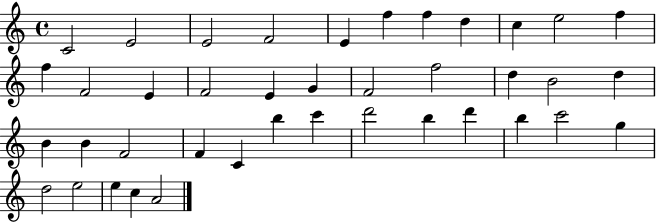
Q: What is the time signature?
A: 4/4